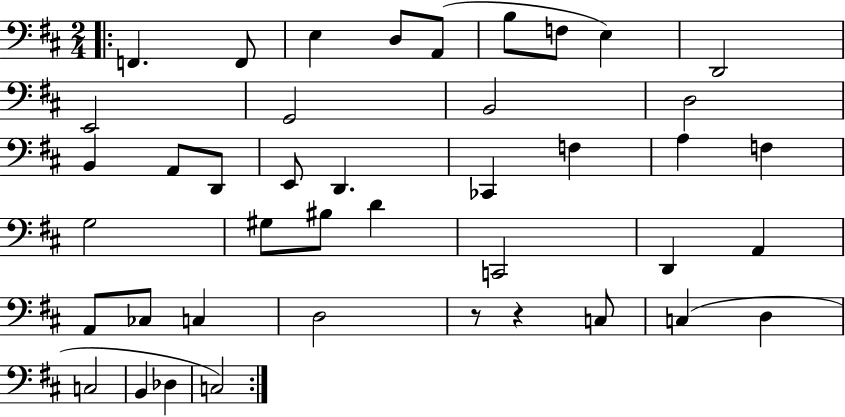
X:1
T:
M:2/4
L:1/8
K:D clef=bass
|: =F,,3 =F,, | E,2 D, (A,, | B, =F, E,2) | D,,4 |
E,,4 | G,,4 | B,,4 | D,4 |
B,,2 A,, D,, | E,, D,,3 | _C,,2 =F,2 | A,2 =F,2 |
G,4 | ^G, ^B, D2 | =C,,4 | D,,2 A,,2 |
A,, _C, =C,2 | D,4 | z z2 =C, | (=C,2 D,2 |
=C,4 | B,,2 _D,2 | =C,4) :|